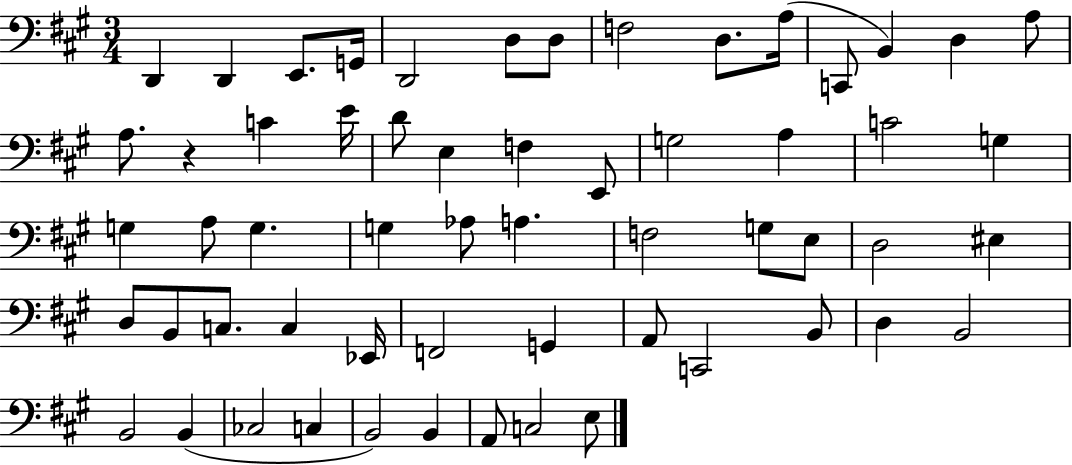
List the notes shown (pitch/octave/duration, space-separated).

D2/q D2/q E2/e. G2/s D2/h D3/e D3/e F3/h D3/e. A3/s C2/e B2/q D3/q A3/e A3/e. R/q C4/q E4/s D4/e E3/q F3/q E2/e G3/h A3/q C4/h G3/q G3/q A3/e G3/q. G3/q Ab3/e A3/q. F3/h G3/e E3/e D3/h E#3/q D3/e B2/e C3/e. C3/q Eb2/s F2/h G2/q A2/e C2/h B2/e D3/q B2/h B2/h B2/q Cb3/h C3/q B2/h B2/q A2/e C3/h E3/e